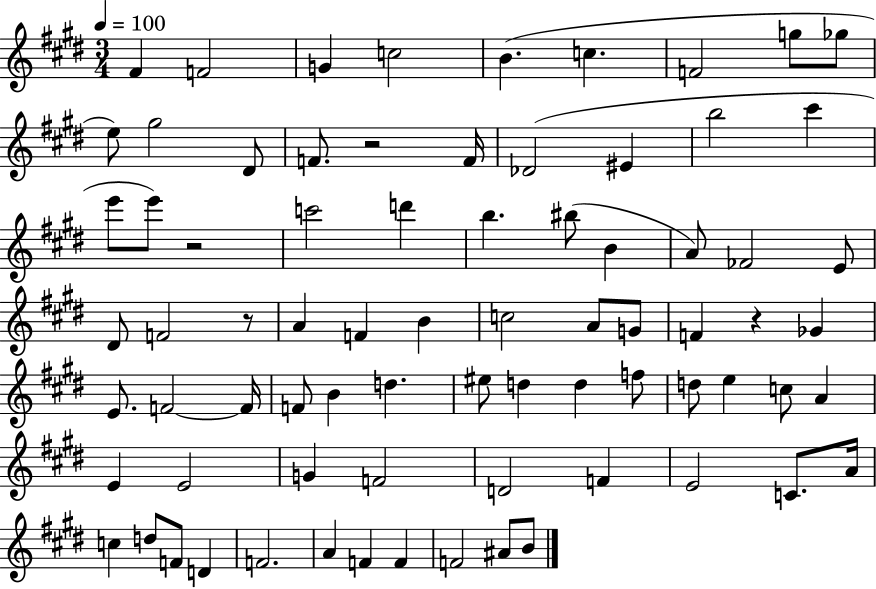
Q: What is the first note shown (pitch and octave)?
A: F#4